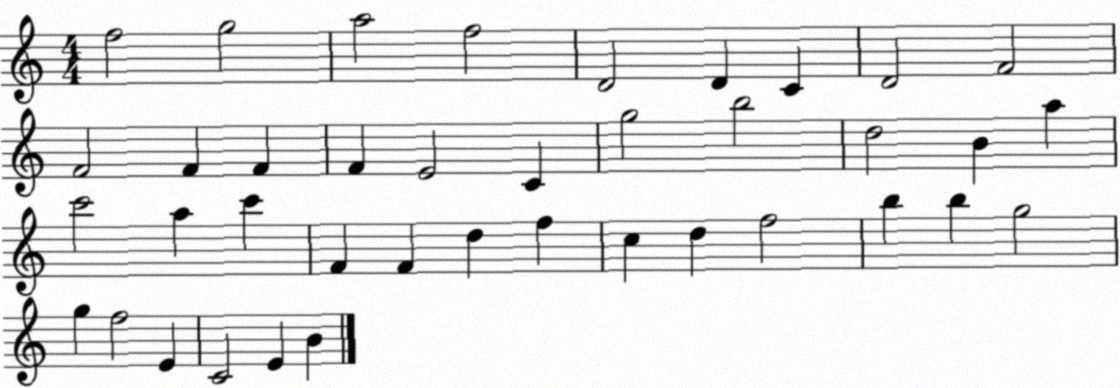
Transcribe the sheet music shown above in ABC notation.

X:1
T:
M:4/4
L:1/8
K:C
f4 g4 | a4 f4 | D4 D2 C2 | D4 F4 |
F4 F2 F2 | F2 E4 C2 | g4 b4 | d4 B2 a2 |
c'4 a2 c'2 | F2 F2 d2 f2 | c2 d2 f4 | b2 b2 g4 |
g2 f4 E2 | C4 E2 B2 |]